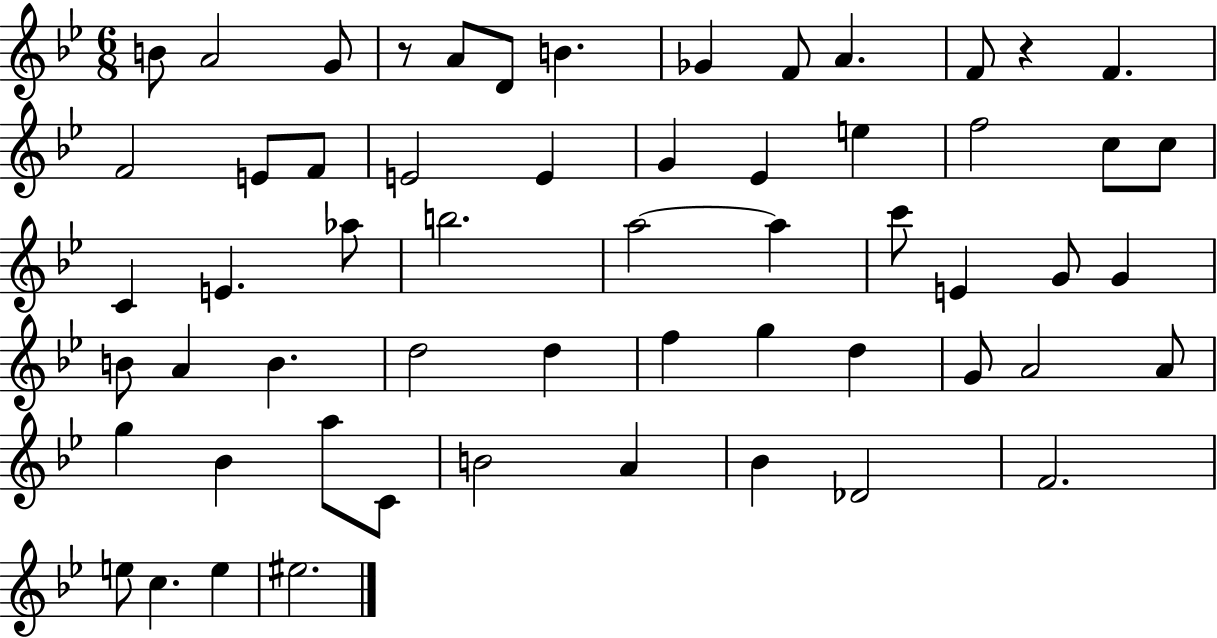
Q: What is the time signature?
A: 6/8